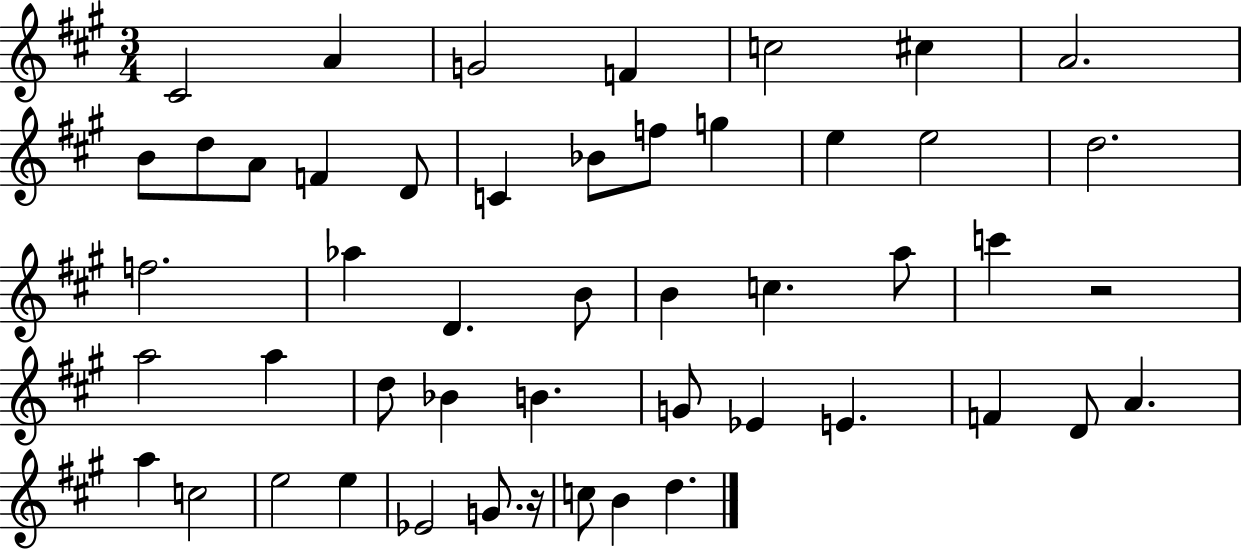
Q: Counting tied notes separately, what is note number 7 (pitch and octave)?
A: A4